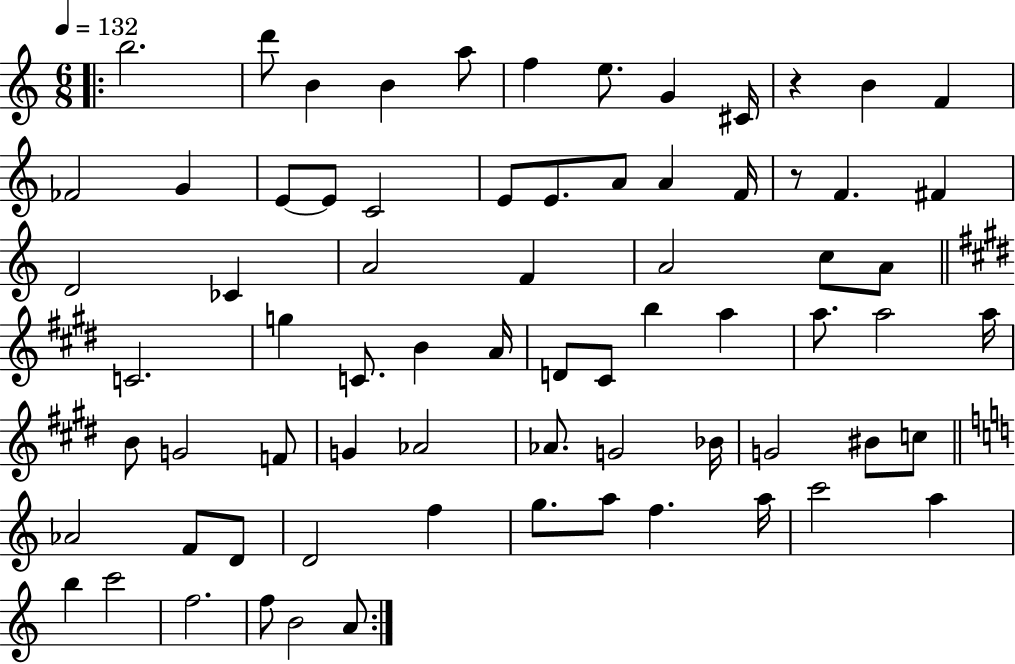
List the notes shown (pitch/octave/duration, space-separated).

B5/h. D6/e B4/q B4/q A5/e F5/q E5/e. G4/q C#4/s R/q B4/q F4/q Fb4/h G4/q E4/e E4/e C4/h E4/e E4/e. A4/e A4/q F4/s R/e F4/q. F#4/q D4/h Cb4/q A4/h F4/q A4/h C5/e A4/e C4/h. G5/q C4/e. B4/q A4/s D4/e C#4/e B5/q A5/q A5/e. A5/h A5/s B4/e G4/h F4/e G4/q Ab4/h Ab4/e. G4/h Bb4/s G4/h B#4/e C5/e Ab4/h F4/e D4/e D4/h F5/q G5/e. A5/e F5/q. A5/s C6/h A5/q B5/q C6/h F5/h. F5/e B4/h A4/e